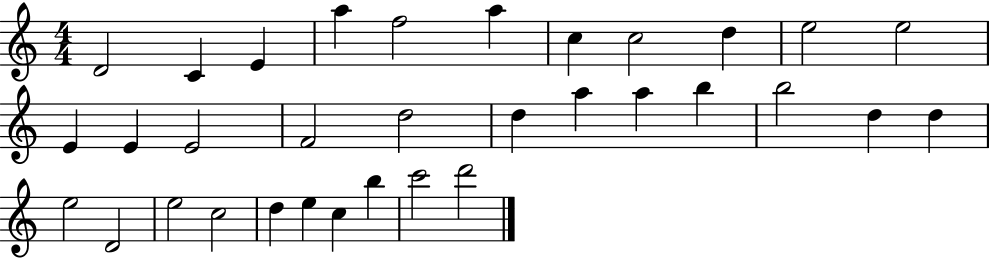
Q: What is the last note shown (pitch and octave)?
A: D6